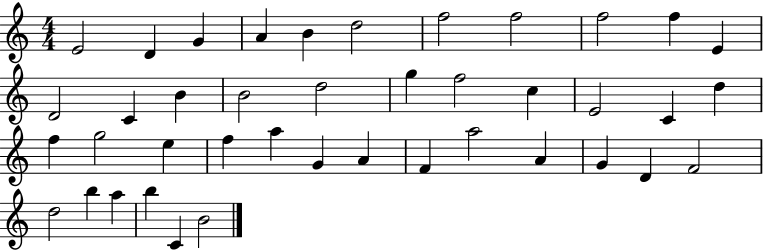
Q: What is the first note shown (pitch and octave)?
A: E4